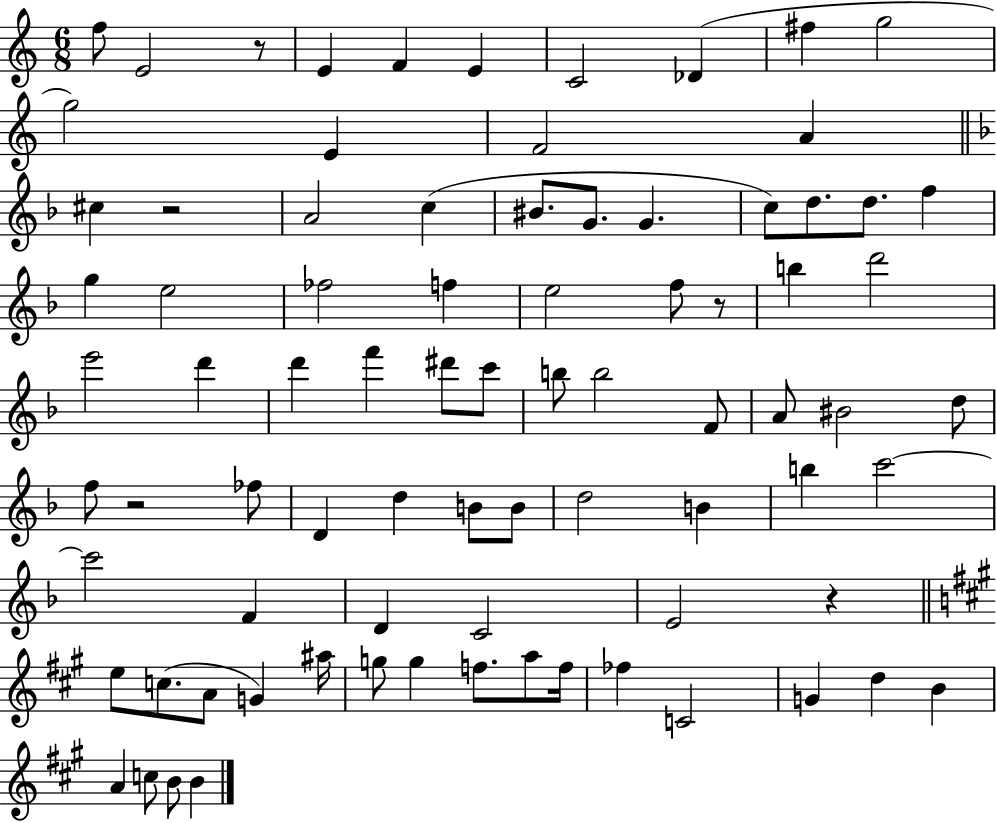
X:1
T:
M:6/8
L:1/8
K:C
f E4 z | E2 F2 E2 | C4 (_D2 | ^f2 g4 |
g4) E2 | F4 A2 ||
K:Dm
^c2 z4 | A4 (c2 | ^B3/2 G3/2 G3 | c) d3/2 d3/2 f2 |
g2 e4 | _f4 =f2 | e4 f z | =b2 d'4 |
e'4 d'2 | d'2 f'2 ^d' c' | =b =b4 F | A ^B4 d |
f z4 _f | D2 d2 =B =B | d4 =B2 | =b2 c'4- |
c'4 F2 | D2 C4 | E4 z2 ||
K:A
e (=c3/2 A =G2) ^a/2 | =g =g2 =f3/2 a =f/2 | _f2 =C4 | =G2 d2 B2 |
A2 =c B B2 |]